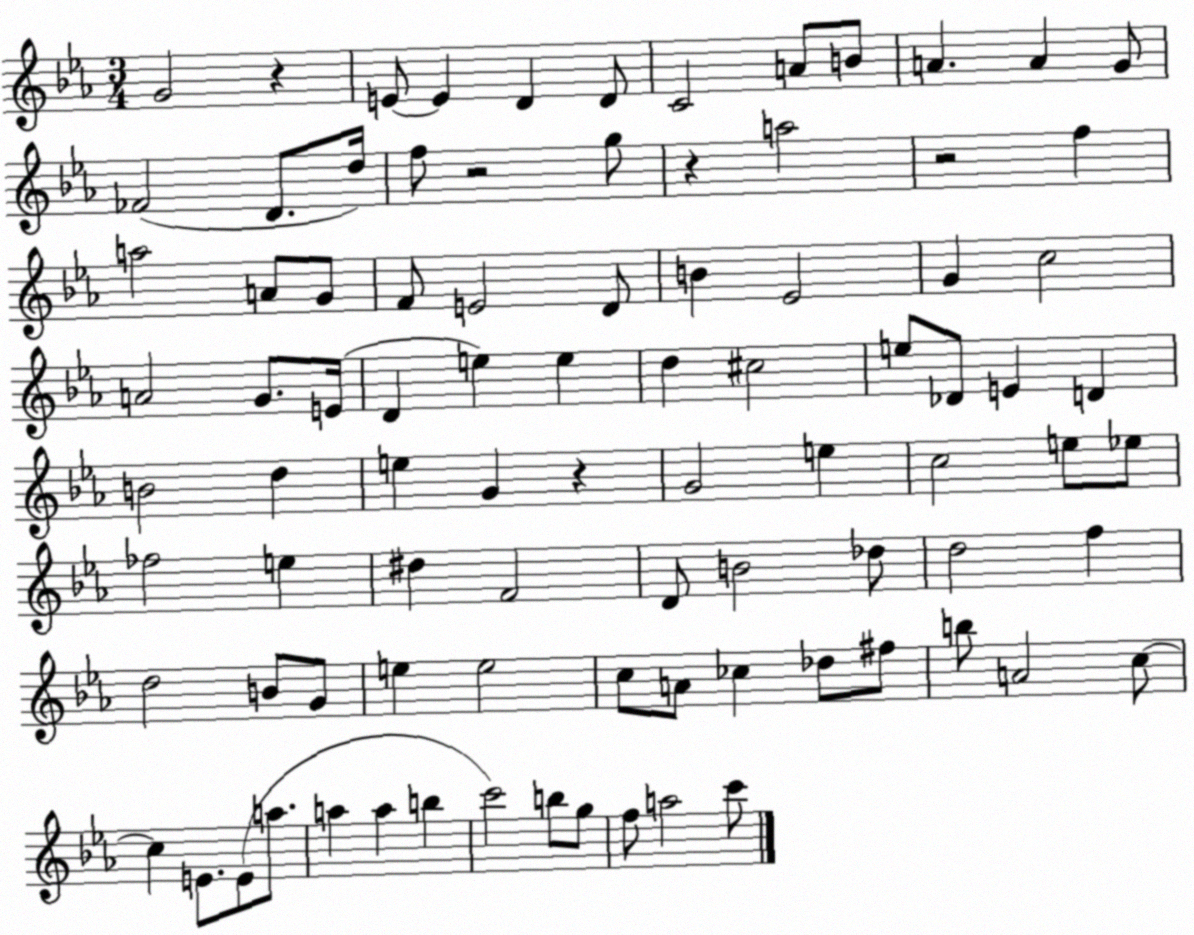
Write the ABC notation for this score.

X:1
T:
M:3/4
L:1/8
K:Eb
G4 z2 | =E- =E2 D2 D | C4 =A =B | =A3 =A2 G |
(_F4 D3/2 d/2) | f z4 g | z2 =a4 | z4 f2 |
=a4 =A G | F =E4 D | =B2 E4 | G2 c4 |
=A4 G3/2 (=E/2 | D2 =e2) =e2 | d2 ^c4 | =e _D =E2 =D2 |
=B4 d2 | =e2 G2 z2 | G4 =e2 | c4 =e _e |
_f4 =e2 | ^d2 F4 | D =B4 _d | d4 f2 |
d4 =B G | =e2 =e4 | c =A _c2 _d ^f | =b =A4 c- |
c2 =E3/2 (=E =a3/2 | =a2 =a2 =b2 | c'4) =b g | f =a4 c' |]